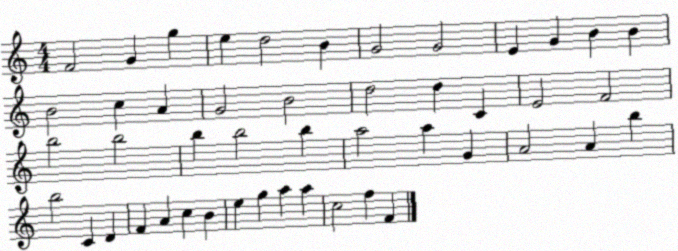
X:1
T:
M:4/4
L:1/8
K:C
F4 G2 g2 | e2 d4 B2 | G4 G4 | E2 G2 B2 B2 |
B4 c2 A2 | G4 B4 | d4 d2 C2 | E4 F4 |
b4 b4 | b2 b4 b2 | a4 a2 G2 | A4 A2 b2 |
b4 C2 D2 | F2 A2 c2 B2 | e2 g2 a2 a2 | c4 f2 F2 |]